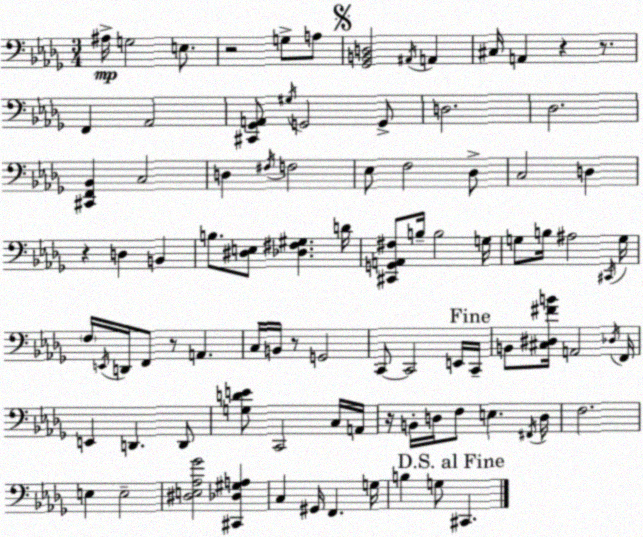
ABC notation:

X:1
T:
M:3/4
L:1/8
K:Bbm clef=bass
!mp!!accent!^A,/2 =G,4 =E,3/2 | z4 !accent!=G, =A, !segno!| [G,,=B,,=D,]4 {/^A,,/2} =A,,2 | ^C,/2 =A,,2 z2 z3/2 |
F,,2 A,,4 | [^C,,G,,=A,,] {/^G,/2} =G,,4 !accent!=G,, | =D,6 | D,6 |
[^C,,F,,B,,]2 =C,4 | =D,2 {/^F,/2} =F,4 | E, F,4 !accent!D, | C,4 =D,2 |
z2 =D,2 =B,,2 | =B,3/2 [^D,=E,] [_D,^F,^G,]3 =D/2 | [^C,,=G,,=A,,^F,] !tenuto!=B,/2 =B,4 =G,/2 | =G, =B,/2 ^A,4 {/^C,,/2} =G,/2 |
F,/2 {/=E,,/2} =D,,/2 F,, z =A,,3 | C,/2 =B,,/2 z =G,,4 | C,,- C,,4 =E,,/2 !tenuto!C,,/2 "^Fine"| =B,, [^C,^D,^F=B]/2 =A,,4 {/_D,/2} =F,,/2 |
=E,,2 =D,,3 =D,, | [=G,=D=E] C,,4 C,/2 =A,,/2 | z/2 .=B,,/2 =D,/2 F, =E,3 {/^F,,/2} =D,/2 | F,6 |
=E,2 !tenuto!=E,4 | [^D,=E,A,G]4 [^C,,_D,^G,=A,]2 | C,2 ^G,,/2 F,,3 =G,/2 | =B,2 =G, ^C,,3 "^D.S. al Fine"|]